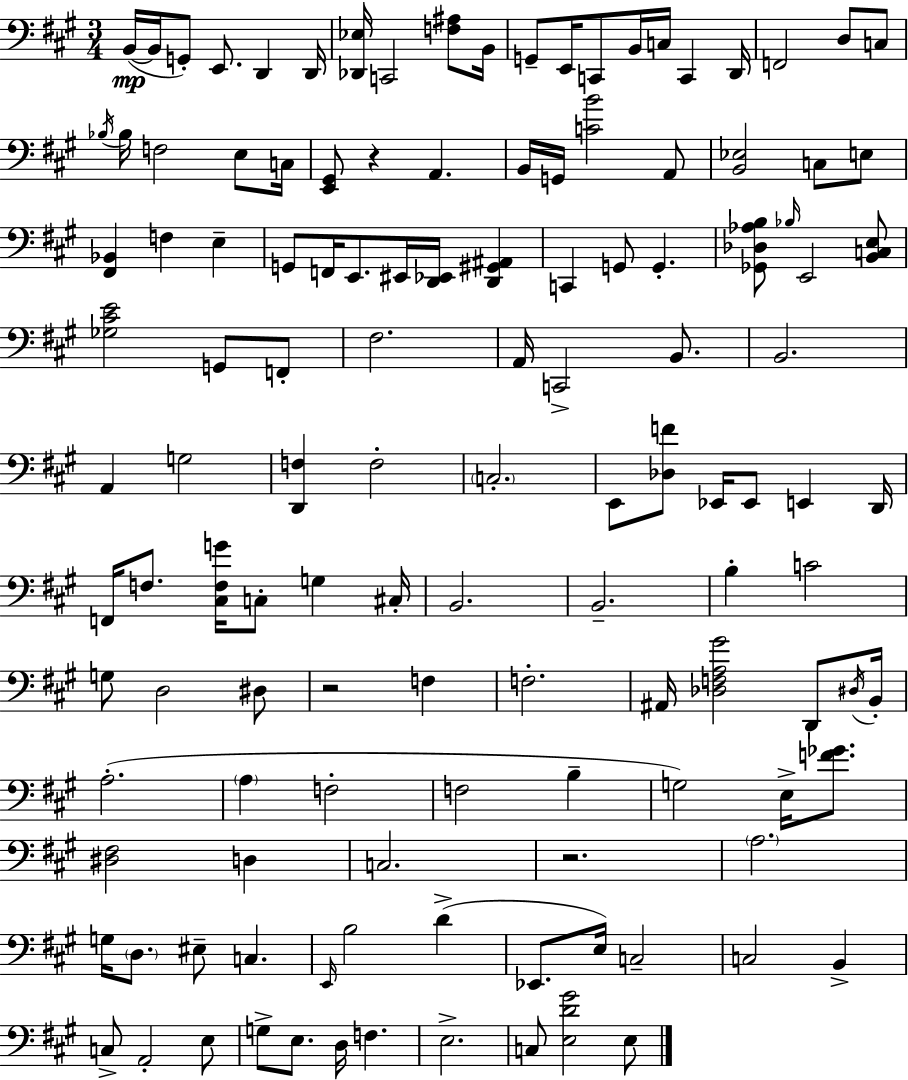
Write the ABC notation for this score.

X:1
T:
M:3/4
L:1/8
K:A clef=bass
(!mp!B,,/2- B,,/2 .=G,,) E,,3/2 D,,2 D,,/2 | [_D,,_E,]/2 =C,,4 [=F,^A,] B,,/2 | !tenuto!=G,, E,,/2 =C,, B,,/2 =C,/2 =C,,2 D,,/2 | =F,,4 D, =C, |
{/_B,/2} _B,/2 =F,4 E, =C,/2 | [E,,G,,] z2 A,,3 | B,,/2 =G,,/2 [=CB]4 A,, | [B,,_E,]4 =C, =E, |
[F,,_B,,]2 =F,2 !tenuto!E,2 | =G,, =F,,/2 E,,3/2 ^E,,/2 [D,,_E,,]/2 [D,,^G,,^A,,]2 | =C,,2 =G,, .=G,,3 | [_G,,_D,_A,B,] {_B,/2} E,,4 [=B,,=C,E,] |
[_G,CE]4 =G,, .=F,, | F,6 | A,,/2 !accent!=C,,4 B,,3/2 | B,,6 |
A,,2 =G,4 | [D,,=F,]2 .=F,4 | .=C,6 | E,, [_D,=F] _E,,/2 _E,, =E,,2 =D,,/2 |
=F,,/2 =F,3/2 [C,=F,=G]/2 .=C, =G,2 .^C,/2 | B,,6 | !tenuto!B,,6 | .B,2 =C4 |
=G, D,4 ^D, | z4 =F,2 | .=F,6 | ^A,,/2 [_D,=F,=A,G]4 =D,, {/^D,/2} .B,,/2 |
(.A,6 | A,2 .=F,4 | =F,4 !tenuto!B,2 | =G,4) !accent!E,/2 [=F_G]3/2 |
[^D,F,]4 =D,2 | =C,6 | z6 | A,6 |
=G,/2 D,3/2 !tenuto!^E, =C,3 | {E,,/2} B,4 (!accent!D2 | _E,,3/2 =E,/2) !tenuto!=C,4 | =C,4 !accent!B,,2 |
!accent!=C, .A,,4 E, | !accent!=G, E,3/2 D,/2 =F,3 | !accent!E,6 | =C, [E,DG]4 E, |]